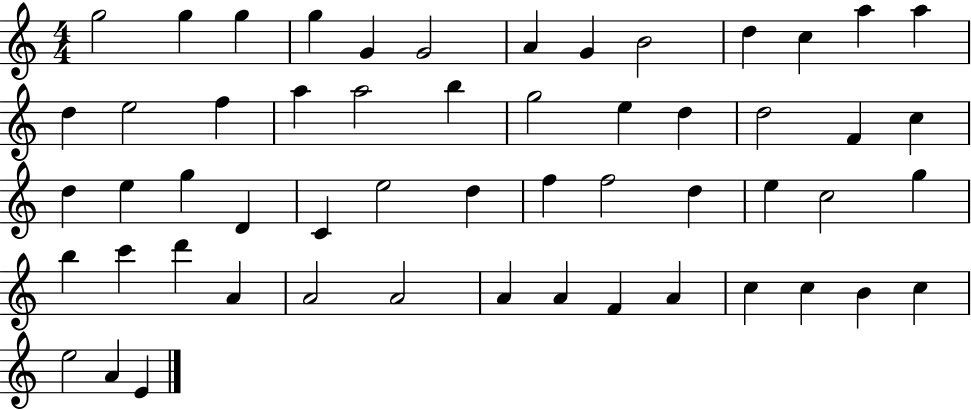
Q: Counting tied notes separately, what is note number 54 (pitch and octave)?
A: A4